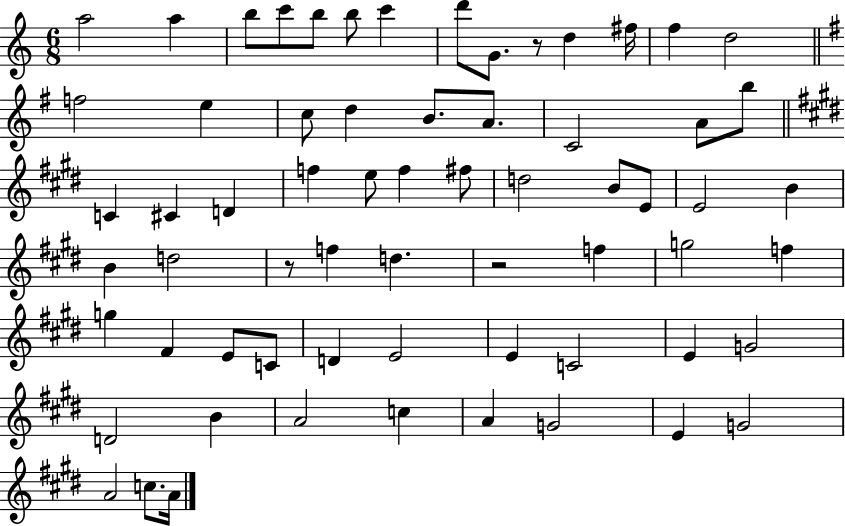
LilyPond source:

{
  \clef treble
  \numericTimeSignature
  \time 6/8
  \key c \major
  a''2 a''4 | b''8 c'''8 b''8 b''8 c'''4 | d'''8 g'8. r8 d''4 fis''16 | f''4 d''2 | \break \bar "||" \break \key g \major f''2 e''4 | c''8 d''4 b'8. a'8. | c'2 a'8 b''8 | \bar "||" \break \key e \major c'4 cis'4 d'4 | f''4 e''8 f''4 fis''8 | d''2 b'8 e'8 | e'2 b'4 | \break b'4 d''2 | r8 f''4 d''4. | r2 f''4 | g''2 f''4 | \break g''4 fis'4 e'8 c'8 | d'4 e'2 | e'4 c'2 | e'4 g'2 | \break d'2 b'4 | a'2 c''4 | a'4 g'2 | e'4 g'2 | \break a'2 c''8. a'16 | \bar "|."
}